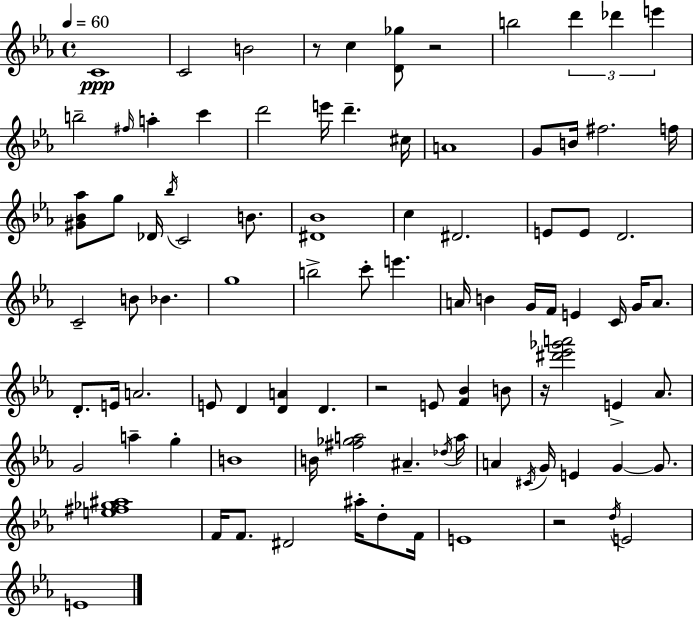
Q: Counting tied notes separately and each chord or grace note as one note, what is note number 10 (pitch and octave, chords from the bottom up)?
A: B5